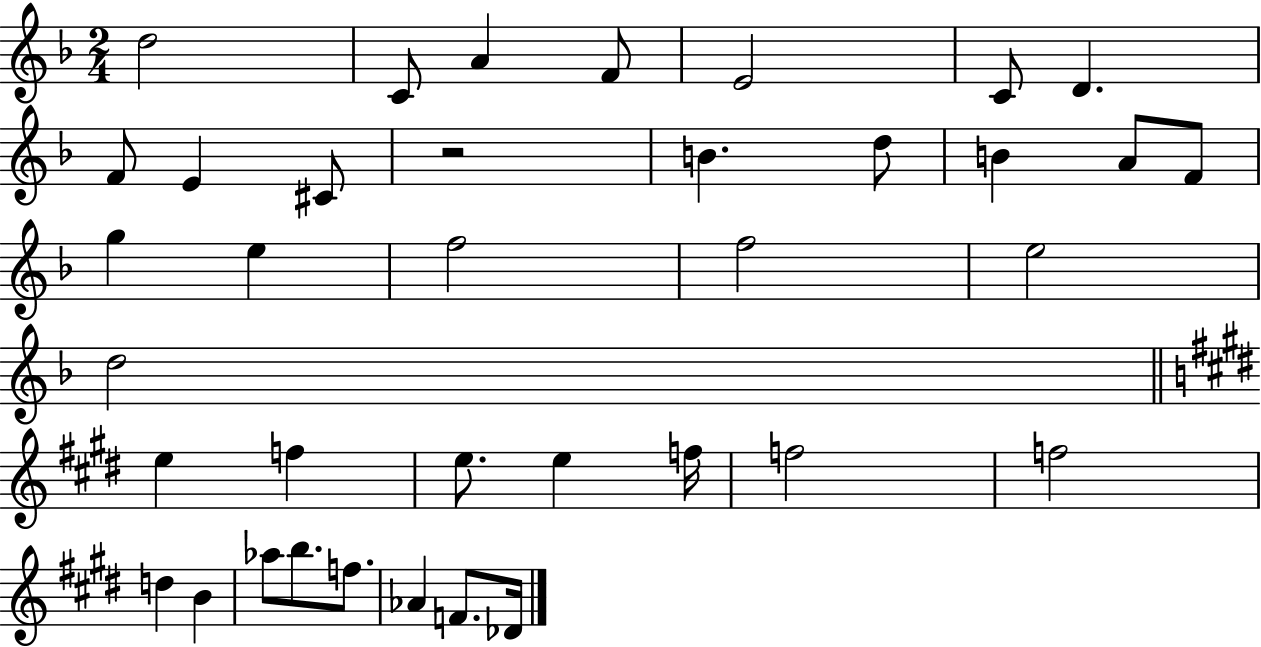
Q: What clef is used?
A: treble